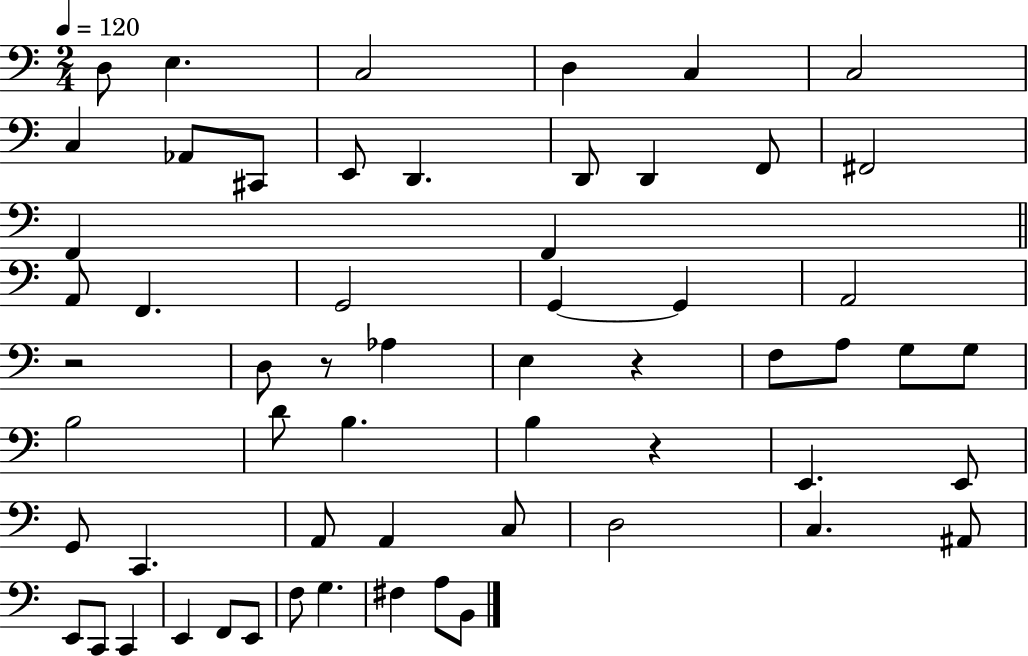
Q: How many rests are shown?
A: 4